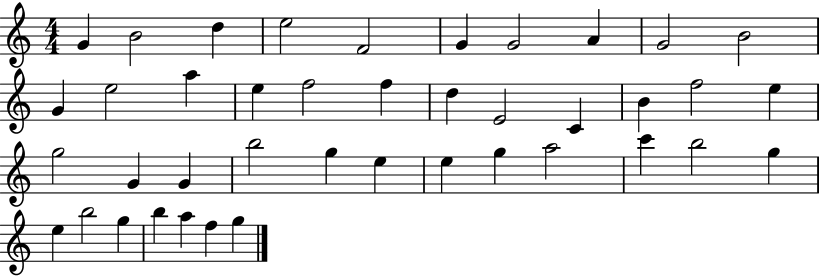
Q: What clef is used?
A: treble